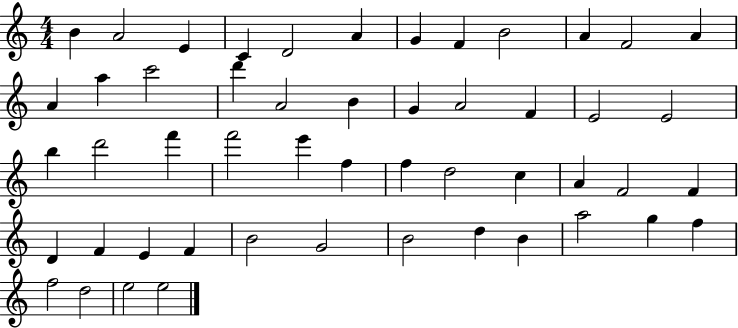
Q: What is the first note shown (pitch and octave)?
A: B4